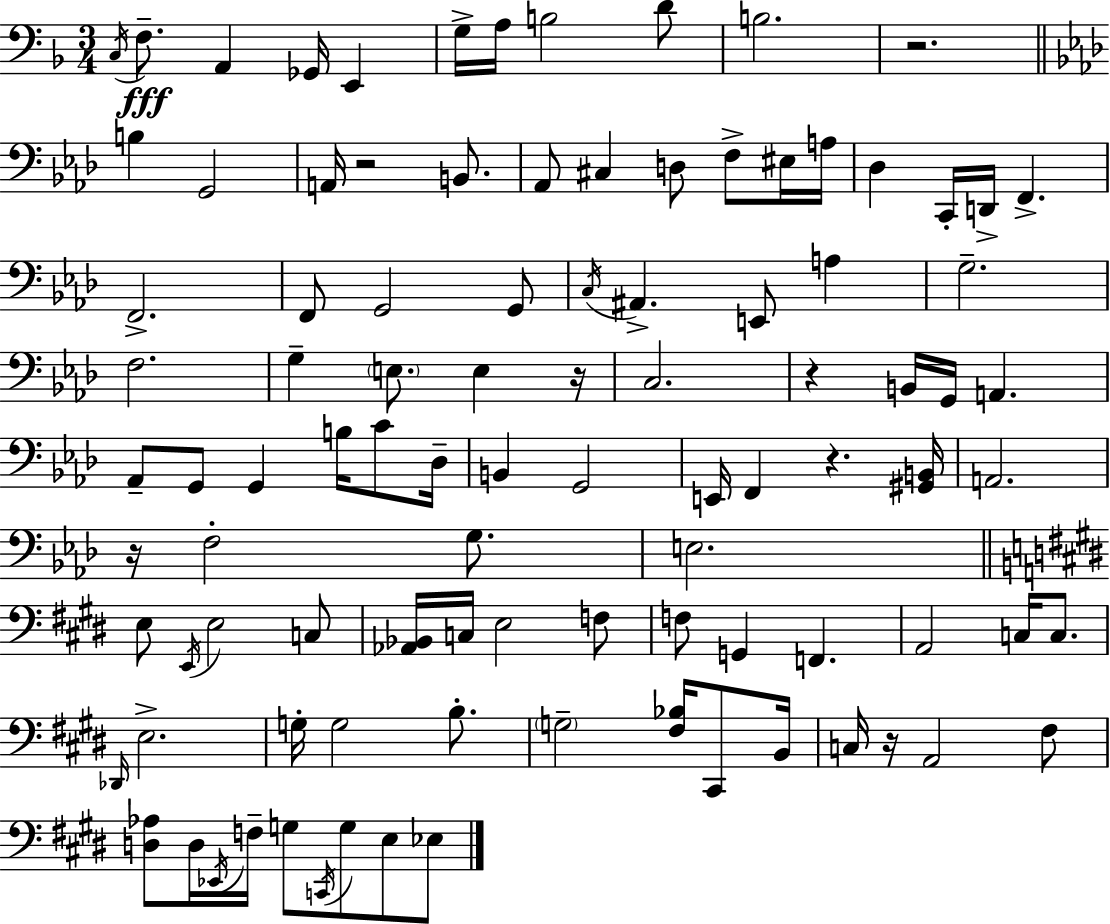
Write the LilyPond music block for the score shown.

{
  \clef bass
  \numericTimeSignature
  \time 3/4
  \key d \minor
  \acciaccatura { c16 }\fff f8.-- a,4 ges,16 e,4 | g16-> a16 b2 d'8 | b2. | r2. | \break \bar "||" \break \key aes \major b4 g,2 | a,16 r2 b,8. | aes,8 cis4 d8 f8-> eis16 a16 | des4 c,16-. d,16-> f,4.-> | \break f,2.-> | f,8 g,2 g,8 | \acciaccatura { c16 } ais,4.-> e,8 a4 | g2.-- | \break f2. | g4-- \parenthesize e8. e4 r16 | c2. | r4 b,16 g,16 a,4. | \break aes,8-- g,8 g,4 b16 c'8 des16-- | b,4 g,2 | e,16 f,4 r4. <gis, b,>16 | a,2. | \break r16 f2-. g8. | e2. | \bar "||" \break \key e \major e8 \acciaccatura { e,16 } e2 c8 | <aes, bes,>16 c16 e2 f8 | f8 g,4 f,4. | a,2 c16 c8. | \break \grace { des,16 } e2.-> | g16-. g2 b8.-. | \parenthesize g2-- <fis bes>16 cis,8 b,16 | c16 r16 a,2 fis8 | \break <d aes>8 d16 \acciaccatura { ees,16 } f16-- g8 \acciaccatura { c,16 } g8 e8 ees8 | \bar "|."
}